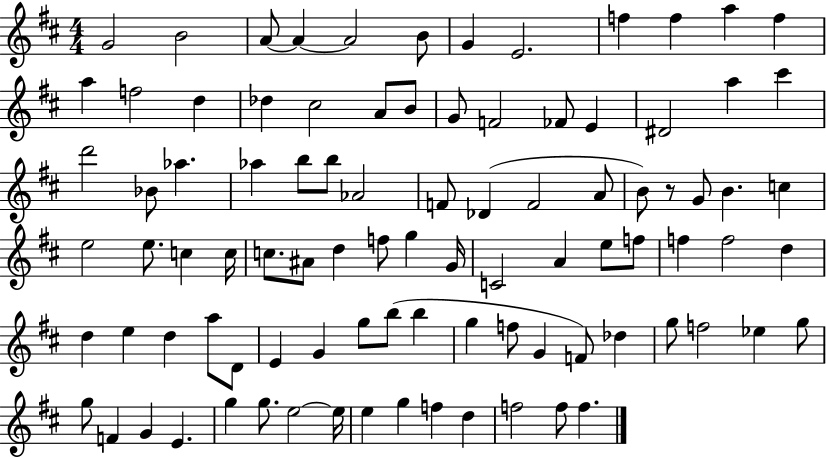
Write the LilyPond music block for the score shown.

{
  \clef treble
  \numericTimeSignature
  \time 4/4
  \key d \major
  g'2 b'2 | a'8~ a'4~ a'2 b'8 | g'4 e'2. | f''4 f''4 a''4 f''4 | \break a''4 f''2 d''4 | des''4 cis''2 a'8 b'8 | g'8 f'2 fes'8 e'4 | dis'2 a''4 cis'''4 | \break d'''2 bes'8 aes''4. | aes''4 b''8 b''8 aes'2 | f'8 des'4( f'2 a'8 | b'8) r8 g'8 b'4. c''4 | \break e''2 e''8. c''4 c''16 | c''8. ais'8 d''4 f''8 g''4 g'16 | c'2 a'4 e''8 f''8 | f''4 f''2 d''4 | \break d''4 e''4 d''4 a''8 d'8 | e'4 g'4 g''8 b''8( b''4 | g''4 f''8 g'4 f'8) des''4 | g''8 f''2 ees''4 g''8 | \break g''8 f'4 g'4 e'4. | g''4 g''8. e''2~ e''16 | e''4 g''4 f''4 d''4 | f''2 f''8 f''4. | \break \bar "|."
}